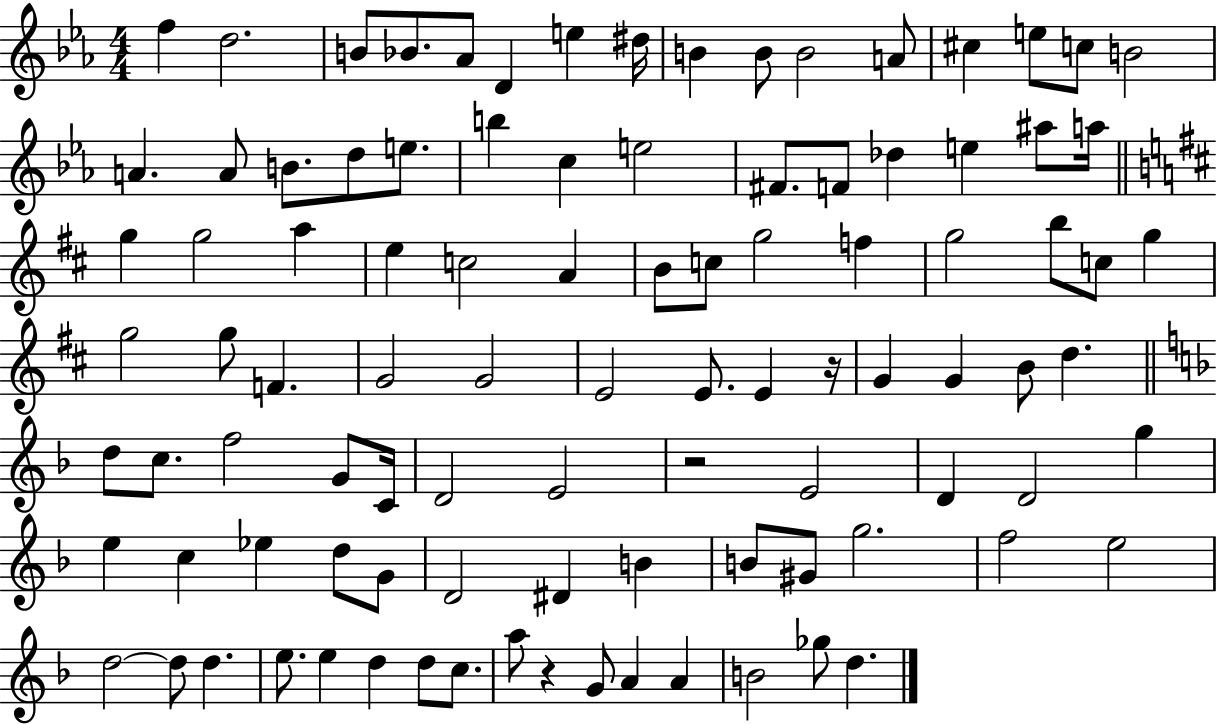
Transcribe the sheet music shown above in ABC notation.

X:1
T:
M:4/4
L:1/8
K:Eb
f2 d6 | =B _B3/2 A D2 =e2 ^d/2 | =B2 =B =B4 =A | ^c2 =e =c =B4 |
=A3 =A =B3/2 d =e3/2 | =b2 c2 =e4 | ^F3/2 =F _d2 =e2 ^a =a/2 ||
K:Bm
g2 g4 a2 | e2 =c4 A2 | B =c g4 =f2 | g4 b =c g2 |
g4 g =F3 | G4 G4 | E4 E3/2 E2 z/2 | G2 G2 B d3 ||
K:Dm
d c3/2 f4 G C/2 | D4 E4 | z4 E4 | D2 D4 g2 |
e2 c2 _e2 d G | D4 ^D2 =B2 | =B ^G =g6 | f4 e4 |
d4- d d3 | e3/2 e2 d2 d c3/2 | a z2 G A2 A2 | =B4 _g d3 |]